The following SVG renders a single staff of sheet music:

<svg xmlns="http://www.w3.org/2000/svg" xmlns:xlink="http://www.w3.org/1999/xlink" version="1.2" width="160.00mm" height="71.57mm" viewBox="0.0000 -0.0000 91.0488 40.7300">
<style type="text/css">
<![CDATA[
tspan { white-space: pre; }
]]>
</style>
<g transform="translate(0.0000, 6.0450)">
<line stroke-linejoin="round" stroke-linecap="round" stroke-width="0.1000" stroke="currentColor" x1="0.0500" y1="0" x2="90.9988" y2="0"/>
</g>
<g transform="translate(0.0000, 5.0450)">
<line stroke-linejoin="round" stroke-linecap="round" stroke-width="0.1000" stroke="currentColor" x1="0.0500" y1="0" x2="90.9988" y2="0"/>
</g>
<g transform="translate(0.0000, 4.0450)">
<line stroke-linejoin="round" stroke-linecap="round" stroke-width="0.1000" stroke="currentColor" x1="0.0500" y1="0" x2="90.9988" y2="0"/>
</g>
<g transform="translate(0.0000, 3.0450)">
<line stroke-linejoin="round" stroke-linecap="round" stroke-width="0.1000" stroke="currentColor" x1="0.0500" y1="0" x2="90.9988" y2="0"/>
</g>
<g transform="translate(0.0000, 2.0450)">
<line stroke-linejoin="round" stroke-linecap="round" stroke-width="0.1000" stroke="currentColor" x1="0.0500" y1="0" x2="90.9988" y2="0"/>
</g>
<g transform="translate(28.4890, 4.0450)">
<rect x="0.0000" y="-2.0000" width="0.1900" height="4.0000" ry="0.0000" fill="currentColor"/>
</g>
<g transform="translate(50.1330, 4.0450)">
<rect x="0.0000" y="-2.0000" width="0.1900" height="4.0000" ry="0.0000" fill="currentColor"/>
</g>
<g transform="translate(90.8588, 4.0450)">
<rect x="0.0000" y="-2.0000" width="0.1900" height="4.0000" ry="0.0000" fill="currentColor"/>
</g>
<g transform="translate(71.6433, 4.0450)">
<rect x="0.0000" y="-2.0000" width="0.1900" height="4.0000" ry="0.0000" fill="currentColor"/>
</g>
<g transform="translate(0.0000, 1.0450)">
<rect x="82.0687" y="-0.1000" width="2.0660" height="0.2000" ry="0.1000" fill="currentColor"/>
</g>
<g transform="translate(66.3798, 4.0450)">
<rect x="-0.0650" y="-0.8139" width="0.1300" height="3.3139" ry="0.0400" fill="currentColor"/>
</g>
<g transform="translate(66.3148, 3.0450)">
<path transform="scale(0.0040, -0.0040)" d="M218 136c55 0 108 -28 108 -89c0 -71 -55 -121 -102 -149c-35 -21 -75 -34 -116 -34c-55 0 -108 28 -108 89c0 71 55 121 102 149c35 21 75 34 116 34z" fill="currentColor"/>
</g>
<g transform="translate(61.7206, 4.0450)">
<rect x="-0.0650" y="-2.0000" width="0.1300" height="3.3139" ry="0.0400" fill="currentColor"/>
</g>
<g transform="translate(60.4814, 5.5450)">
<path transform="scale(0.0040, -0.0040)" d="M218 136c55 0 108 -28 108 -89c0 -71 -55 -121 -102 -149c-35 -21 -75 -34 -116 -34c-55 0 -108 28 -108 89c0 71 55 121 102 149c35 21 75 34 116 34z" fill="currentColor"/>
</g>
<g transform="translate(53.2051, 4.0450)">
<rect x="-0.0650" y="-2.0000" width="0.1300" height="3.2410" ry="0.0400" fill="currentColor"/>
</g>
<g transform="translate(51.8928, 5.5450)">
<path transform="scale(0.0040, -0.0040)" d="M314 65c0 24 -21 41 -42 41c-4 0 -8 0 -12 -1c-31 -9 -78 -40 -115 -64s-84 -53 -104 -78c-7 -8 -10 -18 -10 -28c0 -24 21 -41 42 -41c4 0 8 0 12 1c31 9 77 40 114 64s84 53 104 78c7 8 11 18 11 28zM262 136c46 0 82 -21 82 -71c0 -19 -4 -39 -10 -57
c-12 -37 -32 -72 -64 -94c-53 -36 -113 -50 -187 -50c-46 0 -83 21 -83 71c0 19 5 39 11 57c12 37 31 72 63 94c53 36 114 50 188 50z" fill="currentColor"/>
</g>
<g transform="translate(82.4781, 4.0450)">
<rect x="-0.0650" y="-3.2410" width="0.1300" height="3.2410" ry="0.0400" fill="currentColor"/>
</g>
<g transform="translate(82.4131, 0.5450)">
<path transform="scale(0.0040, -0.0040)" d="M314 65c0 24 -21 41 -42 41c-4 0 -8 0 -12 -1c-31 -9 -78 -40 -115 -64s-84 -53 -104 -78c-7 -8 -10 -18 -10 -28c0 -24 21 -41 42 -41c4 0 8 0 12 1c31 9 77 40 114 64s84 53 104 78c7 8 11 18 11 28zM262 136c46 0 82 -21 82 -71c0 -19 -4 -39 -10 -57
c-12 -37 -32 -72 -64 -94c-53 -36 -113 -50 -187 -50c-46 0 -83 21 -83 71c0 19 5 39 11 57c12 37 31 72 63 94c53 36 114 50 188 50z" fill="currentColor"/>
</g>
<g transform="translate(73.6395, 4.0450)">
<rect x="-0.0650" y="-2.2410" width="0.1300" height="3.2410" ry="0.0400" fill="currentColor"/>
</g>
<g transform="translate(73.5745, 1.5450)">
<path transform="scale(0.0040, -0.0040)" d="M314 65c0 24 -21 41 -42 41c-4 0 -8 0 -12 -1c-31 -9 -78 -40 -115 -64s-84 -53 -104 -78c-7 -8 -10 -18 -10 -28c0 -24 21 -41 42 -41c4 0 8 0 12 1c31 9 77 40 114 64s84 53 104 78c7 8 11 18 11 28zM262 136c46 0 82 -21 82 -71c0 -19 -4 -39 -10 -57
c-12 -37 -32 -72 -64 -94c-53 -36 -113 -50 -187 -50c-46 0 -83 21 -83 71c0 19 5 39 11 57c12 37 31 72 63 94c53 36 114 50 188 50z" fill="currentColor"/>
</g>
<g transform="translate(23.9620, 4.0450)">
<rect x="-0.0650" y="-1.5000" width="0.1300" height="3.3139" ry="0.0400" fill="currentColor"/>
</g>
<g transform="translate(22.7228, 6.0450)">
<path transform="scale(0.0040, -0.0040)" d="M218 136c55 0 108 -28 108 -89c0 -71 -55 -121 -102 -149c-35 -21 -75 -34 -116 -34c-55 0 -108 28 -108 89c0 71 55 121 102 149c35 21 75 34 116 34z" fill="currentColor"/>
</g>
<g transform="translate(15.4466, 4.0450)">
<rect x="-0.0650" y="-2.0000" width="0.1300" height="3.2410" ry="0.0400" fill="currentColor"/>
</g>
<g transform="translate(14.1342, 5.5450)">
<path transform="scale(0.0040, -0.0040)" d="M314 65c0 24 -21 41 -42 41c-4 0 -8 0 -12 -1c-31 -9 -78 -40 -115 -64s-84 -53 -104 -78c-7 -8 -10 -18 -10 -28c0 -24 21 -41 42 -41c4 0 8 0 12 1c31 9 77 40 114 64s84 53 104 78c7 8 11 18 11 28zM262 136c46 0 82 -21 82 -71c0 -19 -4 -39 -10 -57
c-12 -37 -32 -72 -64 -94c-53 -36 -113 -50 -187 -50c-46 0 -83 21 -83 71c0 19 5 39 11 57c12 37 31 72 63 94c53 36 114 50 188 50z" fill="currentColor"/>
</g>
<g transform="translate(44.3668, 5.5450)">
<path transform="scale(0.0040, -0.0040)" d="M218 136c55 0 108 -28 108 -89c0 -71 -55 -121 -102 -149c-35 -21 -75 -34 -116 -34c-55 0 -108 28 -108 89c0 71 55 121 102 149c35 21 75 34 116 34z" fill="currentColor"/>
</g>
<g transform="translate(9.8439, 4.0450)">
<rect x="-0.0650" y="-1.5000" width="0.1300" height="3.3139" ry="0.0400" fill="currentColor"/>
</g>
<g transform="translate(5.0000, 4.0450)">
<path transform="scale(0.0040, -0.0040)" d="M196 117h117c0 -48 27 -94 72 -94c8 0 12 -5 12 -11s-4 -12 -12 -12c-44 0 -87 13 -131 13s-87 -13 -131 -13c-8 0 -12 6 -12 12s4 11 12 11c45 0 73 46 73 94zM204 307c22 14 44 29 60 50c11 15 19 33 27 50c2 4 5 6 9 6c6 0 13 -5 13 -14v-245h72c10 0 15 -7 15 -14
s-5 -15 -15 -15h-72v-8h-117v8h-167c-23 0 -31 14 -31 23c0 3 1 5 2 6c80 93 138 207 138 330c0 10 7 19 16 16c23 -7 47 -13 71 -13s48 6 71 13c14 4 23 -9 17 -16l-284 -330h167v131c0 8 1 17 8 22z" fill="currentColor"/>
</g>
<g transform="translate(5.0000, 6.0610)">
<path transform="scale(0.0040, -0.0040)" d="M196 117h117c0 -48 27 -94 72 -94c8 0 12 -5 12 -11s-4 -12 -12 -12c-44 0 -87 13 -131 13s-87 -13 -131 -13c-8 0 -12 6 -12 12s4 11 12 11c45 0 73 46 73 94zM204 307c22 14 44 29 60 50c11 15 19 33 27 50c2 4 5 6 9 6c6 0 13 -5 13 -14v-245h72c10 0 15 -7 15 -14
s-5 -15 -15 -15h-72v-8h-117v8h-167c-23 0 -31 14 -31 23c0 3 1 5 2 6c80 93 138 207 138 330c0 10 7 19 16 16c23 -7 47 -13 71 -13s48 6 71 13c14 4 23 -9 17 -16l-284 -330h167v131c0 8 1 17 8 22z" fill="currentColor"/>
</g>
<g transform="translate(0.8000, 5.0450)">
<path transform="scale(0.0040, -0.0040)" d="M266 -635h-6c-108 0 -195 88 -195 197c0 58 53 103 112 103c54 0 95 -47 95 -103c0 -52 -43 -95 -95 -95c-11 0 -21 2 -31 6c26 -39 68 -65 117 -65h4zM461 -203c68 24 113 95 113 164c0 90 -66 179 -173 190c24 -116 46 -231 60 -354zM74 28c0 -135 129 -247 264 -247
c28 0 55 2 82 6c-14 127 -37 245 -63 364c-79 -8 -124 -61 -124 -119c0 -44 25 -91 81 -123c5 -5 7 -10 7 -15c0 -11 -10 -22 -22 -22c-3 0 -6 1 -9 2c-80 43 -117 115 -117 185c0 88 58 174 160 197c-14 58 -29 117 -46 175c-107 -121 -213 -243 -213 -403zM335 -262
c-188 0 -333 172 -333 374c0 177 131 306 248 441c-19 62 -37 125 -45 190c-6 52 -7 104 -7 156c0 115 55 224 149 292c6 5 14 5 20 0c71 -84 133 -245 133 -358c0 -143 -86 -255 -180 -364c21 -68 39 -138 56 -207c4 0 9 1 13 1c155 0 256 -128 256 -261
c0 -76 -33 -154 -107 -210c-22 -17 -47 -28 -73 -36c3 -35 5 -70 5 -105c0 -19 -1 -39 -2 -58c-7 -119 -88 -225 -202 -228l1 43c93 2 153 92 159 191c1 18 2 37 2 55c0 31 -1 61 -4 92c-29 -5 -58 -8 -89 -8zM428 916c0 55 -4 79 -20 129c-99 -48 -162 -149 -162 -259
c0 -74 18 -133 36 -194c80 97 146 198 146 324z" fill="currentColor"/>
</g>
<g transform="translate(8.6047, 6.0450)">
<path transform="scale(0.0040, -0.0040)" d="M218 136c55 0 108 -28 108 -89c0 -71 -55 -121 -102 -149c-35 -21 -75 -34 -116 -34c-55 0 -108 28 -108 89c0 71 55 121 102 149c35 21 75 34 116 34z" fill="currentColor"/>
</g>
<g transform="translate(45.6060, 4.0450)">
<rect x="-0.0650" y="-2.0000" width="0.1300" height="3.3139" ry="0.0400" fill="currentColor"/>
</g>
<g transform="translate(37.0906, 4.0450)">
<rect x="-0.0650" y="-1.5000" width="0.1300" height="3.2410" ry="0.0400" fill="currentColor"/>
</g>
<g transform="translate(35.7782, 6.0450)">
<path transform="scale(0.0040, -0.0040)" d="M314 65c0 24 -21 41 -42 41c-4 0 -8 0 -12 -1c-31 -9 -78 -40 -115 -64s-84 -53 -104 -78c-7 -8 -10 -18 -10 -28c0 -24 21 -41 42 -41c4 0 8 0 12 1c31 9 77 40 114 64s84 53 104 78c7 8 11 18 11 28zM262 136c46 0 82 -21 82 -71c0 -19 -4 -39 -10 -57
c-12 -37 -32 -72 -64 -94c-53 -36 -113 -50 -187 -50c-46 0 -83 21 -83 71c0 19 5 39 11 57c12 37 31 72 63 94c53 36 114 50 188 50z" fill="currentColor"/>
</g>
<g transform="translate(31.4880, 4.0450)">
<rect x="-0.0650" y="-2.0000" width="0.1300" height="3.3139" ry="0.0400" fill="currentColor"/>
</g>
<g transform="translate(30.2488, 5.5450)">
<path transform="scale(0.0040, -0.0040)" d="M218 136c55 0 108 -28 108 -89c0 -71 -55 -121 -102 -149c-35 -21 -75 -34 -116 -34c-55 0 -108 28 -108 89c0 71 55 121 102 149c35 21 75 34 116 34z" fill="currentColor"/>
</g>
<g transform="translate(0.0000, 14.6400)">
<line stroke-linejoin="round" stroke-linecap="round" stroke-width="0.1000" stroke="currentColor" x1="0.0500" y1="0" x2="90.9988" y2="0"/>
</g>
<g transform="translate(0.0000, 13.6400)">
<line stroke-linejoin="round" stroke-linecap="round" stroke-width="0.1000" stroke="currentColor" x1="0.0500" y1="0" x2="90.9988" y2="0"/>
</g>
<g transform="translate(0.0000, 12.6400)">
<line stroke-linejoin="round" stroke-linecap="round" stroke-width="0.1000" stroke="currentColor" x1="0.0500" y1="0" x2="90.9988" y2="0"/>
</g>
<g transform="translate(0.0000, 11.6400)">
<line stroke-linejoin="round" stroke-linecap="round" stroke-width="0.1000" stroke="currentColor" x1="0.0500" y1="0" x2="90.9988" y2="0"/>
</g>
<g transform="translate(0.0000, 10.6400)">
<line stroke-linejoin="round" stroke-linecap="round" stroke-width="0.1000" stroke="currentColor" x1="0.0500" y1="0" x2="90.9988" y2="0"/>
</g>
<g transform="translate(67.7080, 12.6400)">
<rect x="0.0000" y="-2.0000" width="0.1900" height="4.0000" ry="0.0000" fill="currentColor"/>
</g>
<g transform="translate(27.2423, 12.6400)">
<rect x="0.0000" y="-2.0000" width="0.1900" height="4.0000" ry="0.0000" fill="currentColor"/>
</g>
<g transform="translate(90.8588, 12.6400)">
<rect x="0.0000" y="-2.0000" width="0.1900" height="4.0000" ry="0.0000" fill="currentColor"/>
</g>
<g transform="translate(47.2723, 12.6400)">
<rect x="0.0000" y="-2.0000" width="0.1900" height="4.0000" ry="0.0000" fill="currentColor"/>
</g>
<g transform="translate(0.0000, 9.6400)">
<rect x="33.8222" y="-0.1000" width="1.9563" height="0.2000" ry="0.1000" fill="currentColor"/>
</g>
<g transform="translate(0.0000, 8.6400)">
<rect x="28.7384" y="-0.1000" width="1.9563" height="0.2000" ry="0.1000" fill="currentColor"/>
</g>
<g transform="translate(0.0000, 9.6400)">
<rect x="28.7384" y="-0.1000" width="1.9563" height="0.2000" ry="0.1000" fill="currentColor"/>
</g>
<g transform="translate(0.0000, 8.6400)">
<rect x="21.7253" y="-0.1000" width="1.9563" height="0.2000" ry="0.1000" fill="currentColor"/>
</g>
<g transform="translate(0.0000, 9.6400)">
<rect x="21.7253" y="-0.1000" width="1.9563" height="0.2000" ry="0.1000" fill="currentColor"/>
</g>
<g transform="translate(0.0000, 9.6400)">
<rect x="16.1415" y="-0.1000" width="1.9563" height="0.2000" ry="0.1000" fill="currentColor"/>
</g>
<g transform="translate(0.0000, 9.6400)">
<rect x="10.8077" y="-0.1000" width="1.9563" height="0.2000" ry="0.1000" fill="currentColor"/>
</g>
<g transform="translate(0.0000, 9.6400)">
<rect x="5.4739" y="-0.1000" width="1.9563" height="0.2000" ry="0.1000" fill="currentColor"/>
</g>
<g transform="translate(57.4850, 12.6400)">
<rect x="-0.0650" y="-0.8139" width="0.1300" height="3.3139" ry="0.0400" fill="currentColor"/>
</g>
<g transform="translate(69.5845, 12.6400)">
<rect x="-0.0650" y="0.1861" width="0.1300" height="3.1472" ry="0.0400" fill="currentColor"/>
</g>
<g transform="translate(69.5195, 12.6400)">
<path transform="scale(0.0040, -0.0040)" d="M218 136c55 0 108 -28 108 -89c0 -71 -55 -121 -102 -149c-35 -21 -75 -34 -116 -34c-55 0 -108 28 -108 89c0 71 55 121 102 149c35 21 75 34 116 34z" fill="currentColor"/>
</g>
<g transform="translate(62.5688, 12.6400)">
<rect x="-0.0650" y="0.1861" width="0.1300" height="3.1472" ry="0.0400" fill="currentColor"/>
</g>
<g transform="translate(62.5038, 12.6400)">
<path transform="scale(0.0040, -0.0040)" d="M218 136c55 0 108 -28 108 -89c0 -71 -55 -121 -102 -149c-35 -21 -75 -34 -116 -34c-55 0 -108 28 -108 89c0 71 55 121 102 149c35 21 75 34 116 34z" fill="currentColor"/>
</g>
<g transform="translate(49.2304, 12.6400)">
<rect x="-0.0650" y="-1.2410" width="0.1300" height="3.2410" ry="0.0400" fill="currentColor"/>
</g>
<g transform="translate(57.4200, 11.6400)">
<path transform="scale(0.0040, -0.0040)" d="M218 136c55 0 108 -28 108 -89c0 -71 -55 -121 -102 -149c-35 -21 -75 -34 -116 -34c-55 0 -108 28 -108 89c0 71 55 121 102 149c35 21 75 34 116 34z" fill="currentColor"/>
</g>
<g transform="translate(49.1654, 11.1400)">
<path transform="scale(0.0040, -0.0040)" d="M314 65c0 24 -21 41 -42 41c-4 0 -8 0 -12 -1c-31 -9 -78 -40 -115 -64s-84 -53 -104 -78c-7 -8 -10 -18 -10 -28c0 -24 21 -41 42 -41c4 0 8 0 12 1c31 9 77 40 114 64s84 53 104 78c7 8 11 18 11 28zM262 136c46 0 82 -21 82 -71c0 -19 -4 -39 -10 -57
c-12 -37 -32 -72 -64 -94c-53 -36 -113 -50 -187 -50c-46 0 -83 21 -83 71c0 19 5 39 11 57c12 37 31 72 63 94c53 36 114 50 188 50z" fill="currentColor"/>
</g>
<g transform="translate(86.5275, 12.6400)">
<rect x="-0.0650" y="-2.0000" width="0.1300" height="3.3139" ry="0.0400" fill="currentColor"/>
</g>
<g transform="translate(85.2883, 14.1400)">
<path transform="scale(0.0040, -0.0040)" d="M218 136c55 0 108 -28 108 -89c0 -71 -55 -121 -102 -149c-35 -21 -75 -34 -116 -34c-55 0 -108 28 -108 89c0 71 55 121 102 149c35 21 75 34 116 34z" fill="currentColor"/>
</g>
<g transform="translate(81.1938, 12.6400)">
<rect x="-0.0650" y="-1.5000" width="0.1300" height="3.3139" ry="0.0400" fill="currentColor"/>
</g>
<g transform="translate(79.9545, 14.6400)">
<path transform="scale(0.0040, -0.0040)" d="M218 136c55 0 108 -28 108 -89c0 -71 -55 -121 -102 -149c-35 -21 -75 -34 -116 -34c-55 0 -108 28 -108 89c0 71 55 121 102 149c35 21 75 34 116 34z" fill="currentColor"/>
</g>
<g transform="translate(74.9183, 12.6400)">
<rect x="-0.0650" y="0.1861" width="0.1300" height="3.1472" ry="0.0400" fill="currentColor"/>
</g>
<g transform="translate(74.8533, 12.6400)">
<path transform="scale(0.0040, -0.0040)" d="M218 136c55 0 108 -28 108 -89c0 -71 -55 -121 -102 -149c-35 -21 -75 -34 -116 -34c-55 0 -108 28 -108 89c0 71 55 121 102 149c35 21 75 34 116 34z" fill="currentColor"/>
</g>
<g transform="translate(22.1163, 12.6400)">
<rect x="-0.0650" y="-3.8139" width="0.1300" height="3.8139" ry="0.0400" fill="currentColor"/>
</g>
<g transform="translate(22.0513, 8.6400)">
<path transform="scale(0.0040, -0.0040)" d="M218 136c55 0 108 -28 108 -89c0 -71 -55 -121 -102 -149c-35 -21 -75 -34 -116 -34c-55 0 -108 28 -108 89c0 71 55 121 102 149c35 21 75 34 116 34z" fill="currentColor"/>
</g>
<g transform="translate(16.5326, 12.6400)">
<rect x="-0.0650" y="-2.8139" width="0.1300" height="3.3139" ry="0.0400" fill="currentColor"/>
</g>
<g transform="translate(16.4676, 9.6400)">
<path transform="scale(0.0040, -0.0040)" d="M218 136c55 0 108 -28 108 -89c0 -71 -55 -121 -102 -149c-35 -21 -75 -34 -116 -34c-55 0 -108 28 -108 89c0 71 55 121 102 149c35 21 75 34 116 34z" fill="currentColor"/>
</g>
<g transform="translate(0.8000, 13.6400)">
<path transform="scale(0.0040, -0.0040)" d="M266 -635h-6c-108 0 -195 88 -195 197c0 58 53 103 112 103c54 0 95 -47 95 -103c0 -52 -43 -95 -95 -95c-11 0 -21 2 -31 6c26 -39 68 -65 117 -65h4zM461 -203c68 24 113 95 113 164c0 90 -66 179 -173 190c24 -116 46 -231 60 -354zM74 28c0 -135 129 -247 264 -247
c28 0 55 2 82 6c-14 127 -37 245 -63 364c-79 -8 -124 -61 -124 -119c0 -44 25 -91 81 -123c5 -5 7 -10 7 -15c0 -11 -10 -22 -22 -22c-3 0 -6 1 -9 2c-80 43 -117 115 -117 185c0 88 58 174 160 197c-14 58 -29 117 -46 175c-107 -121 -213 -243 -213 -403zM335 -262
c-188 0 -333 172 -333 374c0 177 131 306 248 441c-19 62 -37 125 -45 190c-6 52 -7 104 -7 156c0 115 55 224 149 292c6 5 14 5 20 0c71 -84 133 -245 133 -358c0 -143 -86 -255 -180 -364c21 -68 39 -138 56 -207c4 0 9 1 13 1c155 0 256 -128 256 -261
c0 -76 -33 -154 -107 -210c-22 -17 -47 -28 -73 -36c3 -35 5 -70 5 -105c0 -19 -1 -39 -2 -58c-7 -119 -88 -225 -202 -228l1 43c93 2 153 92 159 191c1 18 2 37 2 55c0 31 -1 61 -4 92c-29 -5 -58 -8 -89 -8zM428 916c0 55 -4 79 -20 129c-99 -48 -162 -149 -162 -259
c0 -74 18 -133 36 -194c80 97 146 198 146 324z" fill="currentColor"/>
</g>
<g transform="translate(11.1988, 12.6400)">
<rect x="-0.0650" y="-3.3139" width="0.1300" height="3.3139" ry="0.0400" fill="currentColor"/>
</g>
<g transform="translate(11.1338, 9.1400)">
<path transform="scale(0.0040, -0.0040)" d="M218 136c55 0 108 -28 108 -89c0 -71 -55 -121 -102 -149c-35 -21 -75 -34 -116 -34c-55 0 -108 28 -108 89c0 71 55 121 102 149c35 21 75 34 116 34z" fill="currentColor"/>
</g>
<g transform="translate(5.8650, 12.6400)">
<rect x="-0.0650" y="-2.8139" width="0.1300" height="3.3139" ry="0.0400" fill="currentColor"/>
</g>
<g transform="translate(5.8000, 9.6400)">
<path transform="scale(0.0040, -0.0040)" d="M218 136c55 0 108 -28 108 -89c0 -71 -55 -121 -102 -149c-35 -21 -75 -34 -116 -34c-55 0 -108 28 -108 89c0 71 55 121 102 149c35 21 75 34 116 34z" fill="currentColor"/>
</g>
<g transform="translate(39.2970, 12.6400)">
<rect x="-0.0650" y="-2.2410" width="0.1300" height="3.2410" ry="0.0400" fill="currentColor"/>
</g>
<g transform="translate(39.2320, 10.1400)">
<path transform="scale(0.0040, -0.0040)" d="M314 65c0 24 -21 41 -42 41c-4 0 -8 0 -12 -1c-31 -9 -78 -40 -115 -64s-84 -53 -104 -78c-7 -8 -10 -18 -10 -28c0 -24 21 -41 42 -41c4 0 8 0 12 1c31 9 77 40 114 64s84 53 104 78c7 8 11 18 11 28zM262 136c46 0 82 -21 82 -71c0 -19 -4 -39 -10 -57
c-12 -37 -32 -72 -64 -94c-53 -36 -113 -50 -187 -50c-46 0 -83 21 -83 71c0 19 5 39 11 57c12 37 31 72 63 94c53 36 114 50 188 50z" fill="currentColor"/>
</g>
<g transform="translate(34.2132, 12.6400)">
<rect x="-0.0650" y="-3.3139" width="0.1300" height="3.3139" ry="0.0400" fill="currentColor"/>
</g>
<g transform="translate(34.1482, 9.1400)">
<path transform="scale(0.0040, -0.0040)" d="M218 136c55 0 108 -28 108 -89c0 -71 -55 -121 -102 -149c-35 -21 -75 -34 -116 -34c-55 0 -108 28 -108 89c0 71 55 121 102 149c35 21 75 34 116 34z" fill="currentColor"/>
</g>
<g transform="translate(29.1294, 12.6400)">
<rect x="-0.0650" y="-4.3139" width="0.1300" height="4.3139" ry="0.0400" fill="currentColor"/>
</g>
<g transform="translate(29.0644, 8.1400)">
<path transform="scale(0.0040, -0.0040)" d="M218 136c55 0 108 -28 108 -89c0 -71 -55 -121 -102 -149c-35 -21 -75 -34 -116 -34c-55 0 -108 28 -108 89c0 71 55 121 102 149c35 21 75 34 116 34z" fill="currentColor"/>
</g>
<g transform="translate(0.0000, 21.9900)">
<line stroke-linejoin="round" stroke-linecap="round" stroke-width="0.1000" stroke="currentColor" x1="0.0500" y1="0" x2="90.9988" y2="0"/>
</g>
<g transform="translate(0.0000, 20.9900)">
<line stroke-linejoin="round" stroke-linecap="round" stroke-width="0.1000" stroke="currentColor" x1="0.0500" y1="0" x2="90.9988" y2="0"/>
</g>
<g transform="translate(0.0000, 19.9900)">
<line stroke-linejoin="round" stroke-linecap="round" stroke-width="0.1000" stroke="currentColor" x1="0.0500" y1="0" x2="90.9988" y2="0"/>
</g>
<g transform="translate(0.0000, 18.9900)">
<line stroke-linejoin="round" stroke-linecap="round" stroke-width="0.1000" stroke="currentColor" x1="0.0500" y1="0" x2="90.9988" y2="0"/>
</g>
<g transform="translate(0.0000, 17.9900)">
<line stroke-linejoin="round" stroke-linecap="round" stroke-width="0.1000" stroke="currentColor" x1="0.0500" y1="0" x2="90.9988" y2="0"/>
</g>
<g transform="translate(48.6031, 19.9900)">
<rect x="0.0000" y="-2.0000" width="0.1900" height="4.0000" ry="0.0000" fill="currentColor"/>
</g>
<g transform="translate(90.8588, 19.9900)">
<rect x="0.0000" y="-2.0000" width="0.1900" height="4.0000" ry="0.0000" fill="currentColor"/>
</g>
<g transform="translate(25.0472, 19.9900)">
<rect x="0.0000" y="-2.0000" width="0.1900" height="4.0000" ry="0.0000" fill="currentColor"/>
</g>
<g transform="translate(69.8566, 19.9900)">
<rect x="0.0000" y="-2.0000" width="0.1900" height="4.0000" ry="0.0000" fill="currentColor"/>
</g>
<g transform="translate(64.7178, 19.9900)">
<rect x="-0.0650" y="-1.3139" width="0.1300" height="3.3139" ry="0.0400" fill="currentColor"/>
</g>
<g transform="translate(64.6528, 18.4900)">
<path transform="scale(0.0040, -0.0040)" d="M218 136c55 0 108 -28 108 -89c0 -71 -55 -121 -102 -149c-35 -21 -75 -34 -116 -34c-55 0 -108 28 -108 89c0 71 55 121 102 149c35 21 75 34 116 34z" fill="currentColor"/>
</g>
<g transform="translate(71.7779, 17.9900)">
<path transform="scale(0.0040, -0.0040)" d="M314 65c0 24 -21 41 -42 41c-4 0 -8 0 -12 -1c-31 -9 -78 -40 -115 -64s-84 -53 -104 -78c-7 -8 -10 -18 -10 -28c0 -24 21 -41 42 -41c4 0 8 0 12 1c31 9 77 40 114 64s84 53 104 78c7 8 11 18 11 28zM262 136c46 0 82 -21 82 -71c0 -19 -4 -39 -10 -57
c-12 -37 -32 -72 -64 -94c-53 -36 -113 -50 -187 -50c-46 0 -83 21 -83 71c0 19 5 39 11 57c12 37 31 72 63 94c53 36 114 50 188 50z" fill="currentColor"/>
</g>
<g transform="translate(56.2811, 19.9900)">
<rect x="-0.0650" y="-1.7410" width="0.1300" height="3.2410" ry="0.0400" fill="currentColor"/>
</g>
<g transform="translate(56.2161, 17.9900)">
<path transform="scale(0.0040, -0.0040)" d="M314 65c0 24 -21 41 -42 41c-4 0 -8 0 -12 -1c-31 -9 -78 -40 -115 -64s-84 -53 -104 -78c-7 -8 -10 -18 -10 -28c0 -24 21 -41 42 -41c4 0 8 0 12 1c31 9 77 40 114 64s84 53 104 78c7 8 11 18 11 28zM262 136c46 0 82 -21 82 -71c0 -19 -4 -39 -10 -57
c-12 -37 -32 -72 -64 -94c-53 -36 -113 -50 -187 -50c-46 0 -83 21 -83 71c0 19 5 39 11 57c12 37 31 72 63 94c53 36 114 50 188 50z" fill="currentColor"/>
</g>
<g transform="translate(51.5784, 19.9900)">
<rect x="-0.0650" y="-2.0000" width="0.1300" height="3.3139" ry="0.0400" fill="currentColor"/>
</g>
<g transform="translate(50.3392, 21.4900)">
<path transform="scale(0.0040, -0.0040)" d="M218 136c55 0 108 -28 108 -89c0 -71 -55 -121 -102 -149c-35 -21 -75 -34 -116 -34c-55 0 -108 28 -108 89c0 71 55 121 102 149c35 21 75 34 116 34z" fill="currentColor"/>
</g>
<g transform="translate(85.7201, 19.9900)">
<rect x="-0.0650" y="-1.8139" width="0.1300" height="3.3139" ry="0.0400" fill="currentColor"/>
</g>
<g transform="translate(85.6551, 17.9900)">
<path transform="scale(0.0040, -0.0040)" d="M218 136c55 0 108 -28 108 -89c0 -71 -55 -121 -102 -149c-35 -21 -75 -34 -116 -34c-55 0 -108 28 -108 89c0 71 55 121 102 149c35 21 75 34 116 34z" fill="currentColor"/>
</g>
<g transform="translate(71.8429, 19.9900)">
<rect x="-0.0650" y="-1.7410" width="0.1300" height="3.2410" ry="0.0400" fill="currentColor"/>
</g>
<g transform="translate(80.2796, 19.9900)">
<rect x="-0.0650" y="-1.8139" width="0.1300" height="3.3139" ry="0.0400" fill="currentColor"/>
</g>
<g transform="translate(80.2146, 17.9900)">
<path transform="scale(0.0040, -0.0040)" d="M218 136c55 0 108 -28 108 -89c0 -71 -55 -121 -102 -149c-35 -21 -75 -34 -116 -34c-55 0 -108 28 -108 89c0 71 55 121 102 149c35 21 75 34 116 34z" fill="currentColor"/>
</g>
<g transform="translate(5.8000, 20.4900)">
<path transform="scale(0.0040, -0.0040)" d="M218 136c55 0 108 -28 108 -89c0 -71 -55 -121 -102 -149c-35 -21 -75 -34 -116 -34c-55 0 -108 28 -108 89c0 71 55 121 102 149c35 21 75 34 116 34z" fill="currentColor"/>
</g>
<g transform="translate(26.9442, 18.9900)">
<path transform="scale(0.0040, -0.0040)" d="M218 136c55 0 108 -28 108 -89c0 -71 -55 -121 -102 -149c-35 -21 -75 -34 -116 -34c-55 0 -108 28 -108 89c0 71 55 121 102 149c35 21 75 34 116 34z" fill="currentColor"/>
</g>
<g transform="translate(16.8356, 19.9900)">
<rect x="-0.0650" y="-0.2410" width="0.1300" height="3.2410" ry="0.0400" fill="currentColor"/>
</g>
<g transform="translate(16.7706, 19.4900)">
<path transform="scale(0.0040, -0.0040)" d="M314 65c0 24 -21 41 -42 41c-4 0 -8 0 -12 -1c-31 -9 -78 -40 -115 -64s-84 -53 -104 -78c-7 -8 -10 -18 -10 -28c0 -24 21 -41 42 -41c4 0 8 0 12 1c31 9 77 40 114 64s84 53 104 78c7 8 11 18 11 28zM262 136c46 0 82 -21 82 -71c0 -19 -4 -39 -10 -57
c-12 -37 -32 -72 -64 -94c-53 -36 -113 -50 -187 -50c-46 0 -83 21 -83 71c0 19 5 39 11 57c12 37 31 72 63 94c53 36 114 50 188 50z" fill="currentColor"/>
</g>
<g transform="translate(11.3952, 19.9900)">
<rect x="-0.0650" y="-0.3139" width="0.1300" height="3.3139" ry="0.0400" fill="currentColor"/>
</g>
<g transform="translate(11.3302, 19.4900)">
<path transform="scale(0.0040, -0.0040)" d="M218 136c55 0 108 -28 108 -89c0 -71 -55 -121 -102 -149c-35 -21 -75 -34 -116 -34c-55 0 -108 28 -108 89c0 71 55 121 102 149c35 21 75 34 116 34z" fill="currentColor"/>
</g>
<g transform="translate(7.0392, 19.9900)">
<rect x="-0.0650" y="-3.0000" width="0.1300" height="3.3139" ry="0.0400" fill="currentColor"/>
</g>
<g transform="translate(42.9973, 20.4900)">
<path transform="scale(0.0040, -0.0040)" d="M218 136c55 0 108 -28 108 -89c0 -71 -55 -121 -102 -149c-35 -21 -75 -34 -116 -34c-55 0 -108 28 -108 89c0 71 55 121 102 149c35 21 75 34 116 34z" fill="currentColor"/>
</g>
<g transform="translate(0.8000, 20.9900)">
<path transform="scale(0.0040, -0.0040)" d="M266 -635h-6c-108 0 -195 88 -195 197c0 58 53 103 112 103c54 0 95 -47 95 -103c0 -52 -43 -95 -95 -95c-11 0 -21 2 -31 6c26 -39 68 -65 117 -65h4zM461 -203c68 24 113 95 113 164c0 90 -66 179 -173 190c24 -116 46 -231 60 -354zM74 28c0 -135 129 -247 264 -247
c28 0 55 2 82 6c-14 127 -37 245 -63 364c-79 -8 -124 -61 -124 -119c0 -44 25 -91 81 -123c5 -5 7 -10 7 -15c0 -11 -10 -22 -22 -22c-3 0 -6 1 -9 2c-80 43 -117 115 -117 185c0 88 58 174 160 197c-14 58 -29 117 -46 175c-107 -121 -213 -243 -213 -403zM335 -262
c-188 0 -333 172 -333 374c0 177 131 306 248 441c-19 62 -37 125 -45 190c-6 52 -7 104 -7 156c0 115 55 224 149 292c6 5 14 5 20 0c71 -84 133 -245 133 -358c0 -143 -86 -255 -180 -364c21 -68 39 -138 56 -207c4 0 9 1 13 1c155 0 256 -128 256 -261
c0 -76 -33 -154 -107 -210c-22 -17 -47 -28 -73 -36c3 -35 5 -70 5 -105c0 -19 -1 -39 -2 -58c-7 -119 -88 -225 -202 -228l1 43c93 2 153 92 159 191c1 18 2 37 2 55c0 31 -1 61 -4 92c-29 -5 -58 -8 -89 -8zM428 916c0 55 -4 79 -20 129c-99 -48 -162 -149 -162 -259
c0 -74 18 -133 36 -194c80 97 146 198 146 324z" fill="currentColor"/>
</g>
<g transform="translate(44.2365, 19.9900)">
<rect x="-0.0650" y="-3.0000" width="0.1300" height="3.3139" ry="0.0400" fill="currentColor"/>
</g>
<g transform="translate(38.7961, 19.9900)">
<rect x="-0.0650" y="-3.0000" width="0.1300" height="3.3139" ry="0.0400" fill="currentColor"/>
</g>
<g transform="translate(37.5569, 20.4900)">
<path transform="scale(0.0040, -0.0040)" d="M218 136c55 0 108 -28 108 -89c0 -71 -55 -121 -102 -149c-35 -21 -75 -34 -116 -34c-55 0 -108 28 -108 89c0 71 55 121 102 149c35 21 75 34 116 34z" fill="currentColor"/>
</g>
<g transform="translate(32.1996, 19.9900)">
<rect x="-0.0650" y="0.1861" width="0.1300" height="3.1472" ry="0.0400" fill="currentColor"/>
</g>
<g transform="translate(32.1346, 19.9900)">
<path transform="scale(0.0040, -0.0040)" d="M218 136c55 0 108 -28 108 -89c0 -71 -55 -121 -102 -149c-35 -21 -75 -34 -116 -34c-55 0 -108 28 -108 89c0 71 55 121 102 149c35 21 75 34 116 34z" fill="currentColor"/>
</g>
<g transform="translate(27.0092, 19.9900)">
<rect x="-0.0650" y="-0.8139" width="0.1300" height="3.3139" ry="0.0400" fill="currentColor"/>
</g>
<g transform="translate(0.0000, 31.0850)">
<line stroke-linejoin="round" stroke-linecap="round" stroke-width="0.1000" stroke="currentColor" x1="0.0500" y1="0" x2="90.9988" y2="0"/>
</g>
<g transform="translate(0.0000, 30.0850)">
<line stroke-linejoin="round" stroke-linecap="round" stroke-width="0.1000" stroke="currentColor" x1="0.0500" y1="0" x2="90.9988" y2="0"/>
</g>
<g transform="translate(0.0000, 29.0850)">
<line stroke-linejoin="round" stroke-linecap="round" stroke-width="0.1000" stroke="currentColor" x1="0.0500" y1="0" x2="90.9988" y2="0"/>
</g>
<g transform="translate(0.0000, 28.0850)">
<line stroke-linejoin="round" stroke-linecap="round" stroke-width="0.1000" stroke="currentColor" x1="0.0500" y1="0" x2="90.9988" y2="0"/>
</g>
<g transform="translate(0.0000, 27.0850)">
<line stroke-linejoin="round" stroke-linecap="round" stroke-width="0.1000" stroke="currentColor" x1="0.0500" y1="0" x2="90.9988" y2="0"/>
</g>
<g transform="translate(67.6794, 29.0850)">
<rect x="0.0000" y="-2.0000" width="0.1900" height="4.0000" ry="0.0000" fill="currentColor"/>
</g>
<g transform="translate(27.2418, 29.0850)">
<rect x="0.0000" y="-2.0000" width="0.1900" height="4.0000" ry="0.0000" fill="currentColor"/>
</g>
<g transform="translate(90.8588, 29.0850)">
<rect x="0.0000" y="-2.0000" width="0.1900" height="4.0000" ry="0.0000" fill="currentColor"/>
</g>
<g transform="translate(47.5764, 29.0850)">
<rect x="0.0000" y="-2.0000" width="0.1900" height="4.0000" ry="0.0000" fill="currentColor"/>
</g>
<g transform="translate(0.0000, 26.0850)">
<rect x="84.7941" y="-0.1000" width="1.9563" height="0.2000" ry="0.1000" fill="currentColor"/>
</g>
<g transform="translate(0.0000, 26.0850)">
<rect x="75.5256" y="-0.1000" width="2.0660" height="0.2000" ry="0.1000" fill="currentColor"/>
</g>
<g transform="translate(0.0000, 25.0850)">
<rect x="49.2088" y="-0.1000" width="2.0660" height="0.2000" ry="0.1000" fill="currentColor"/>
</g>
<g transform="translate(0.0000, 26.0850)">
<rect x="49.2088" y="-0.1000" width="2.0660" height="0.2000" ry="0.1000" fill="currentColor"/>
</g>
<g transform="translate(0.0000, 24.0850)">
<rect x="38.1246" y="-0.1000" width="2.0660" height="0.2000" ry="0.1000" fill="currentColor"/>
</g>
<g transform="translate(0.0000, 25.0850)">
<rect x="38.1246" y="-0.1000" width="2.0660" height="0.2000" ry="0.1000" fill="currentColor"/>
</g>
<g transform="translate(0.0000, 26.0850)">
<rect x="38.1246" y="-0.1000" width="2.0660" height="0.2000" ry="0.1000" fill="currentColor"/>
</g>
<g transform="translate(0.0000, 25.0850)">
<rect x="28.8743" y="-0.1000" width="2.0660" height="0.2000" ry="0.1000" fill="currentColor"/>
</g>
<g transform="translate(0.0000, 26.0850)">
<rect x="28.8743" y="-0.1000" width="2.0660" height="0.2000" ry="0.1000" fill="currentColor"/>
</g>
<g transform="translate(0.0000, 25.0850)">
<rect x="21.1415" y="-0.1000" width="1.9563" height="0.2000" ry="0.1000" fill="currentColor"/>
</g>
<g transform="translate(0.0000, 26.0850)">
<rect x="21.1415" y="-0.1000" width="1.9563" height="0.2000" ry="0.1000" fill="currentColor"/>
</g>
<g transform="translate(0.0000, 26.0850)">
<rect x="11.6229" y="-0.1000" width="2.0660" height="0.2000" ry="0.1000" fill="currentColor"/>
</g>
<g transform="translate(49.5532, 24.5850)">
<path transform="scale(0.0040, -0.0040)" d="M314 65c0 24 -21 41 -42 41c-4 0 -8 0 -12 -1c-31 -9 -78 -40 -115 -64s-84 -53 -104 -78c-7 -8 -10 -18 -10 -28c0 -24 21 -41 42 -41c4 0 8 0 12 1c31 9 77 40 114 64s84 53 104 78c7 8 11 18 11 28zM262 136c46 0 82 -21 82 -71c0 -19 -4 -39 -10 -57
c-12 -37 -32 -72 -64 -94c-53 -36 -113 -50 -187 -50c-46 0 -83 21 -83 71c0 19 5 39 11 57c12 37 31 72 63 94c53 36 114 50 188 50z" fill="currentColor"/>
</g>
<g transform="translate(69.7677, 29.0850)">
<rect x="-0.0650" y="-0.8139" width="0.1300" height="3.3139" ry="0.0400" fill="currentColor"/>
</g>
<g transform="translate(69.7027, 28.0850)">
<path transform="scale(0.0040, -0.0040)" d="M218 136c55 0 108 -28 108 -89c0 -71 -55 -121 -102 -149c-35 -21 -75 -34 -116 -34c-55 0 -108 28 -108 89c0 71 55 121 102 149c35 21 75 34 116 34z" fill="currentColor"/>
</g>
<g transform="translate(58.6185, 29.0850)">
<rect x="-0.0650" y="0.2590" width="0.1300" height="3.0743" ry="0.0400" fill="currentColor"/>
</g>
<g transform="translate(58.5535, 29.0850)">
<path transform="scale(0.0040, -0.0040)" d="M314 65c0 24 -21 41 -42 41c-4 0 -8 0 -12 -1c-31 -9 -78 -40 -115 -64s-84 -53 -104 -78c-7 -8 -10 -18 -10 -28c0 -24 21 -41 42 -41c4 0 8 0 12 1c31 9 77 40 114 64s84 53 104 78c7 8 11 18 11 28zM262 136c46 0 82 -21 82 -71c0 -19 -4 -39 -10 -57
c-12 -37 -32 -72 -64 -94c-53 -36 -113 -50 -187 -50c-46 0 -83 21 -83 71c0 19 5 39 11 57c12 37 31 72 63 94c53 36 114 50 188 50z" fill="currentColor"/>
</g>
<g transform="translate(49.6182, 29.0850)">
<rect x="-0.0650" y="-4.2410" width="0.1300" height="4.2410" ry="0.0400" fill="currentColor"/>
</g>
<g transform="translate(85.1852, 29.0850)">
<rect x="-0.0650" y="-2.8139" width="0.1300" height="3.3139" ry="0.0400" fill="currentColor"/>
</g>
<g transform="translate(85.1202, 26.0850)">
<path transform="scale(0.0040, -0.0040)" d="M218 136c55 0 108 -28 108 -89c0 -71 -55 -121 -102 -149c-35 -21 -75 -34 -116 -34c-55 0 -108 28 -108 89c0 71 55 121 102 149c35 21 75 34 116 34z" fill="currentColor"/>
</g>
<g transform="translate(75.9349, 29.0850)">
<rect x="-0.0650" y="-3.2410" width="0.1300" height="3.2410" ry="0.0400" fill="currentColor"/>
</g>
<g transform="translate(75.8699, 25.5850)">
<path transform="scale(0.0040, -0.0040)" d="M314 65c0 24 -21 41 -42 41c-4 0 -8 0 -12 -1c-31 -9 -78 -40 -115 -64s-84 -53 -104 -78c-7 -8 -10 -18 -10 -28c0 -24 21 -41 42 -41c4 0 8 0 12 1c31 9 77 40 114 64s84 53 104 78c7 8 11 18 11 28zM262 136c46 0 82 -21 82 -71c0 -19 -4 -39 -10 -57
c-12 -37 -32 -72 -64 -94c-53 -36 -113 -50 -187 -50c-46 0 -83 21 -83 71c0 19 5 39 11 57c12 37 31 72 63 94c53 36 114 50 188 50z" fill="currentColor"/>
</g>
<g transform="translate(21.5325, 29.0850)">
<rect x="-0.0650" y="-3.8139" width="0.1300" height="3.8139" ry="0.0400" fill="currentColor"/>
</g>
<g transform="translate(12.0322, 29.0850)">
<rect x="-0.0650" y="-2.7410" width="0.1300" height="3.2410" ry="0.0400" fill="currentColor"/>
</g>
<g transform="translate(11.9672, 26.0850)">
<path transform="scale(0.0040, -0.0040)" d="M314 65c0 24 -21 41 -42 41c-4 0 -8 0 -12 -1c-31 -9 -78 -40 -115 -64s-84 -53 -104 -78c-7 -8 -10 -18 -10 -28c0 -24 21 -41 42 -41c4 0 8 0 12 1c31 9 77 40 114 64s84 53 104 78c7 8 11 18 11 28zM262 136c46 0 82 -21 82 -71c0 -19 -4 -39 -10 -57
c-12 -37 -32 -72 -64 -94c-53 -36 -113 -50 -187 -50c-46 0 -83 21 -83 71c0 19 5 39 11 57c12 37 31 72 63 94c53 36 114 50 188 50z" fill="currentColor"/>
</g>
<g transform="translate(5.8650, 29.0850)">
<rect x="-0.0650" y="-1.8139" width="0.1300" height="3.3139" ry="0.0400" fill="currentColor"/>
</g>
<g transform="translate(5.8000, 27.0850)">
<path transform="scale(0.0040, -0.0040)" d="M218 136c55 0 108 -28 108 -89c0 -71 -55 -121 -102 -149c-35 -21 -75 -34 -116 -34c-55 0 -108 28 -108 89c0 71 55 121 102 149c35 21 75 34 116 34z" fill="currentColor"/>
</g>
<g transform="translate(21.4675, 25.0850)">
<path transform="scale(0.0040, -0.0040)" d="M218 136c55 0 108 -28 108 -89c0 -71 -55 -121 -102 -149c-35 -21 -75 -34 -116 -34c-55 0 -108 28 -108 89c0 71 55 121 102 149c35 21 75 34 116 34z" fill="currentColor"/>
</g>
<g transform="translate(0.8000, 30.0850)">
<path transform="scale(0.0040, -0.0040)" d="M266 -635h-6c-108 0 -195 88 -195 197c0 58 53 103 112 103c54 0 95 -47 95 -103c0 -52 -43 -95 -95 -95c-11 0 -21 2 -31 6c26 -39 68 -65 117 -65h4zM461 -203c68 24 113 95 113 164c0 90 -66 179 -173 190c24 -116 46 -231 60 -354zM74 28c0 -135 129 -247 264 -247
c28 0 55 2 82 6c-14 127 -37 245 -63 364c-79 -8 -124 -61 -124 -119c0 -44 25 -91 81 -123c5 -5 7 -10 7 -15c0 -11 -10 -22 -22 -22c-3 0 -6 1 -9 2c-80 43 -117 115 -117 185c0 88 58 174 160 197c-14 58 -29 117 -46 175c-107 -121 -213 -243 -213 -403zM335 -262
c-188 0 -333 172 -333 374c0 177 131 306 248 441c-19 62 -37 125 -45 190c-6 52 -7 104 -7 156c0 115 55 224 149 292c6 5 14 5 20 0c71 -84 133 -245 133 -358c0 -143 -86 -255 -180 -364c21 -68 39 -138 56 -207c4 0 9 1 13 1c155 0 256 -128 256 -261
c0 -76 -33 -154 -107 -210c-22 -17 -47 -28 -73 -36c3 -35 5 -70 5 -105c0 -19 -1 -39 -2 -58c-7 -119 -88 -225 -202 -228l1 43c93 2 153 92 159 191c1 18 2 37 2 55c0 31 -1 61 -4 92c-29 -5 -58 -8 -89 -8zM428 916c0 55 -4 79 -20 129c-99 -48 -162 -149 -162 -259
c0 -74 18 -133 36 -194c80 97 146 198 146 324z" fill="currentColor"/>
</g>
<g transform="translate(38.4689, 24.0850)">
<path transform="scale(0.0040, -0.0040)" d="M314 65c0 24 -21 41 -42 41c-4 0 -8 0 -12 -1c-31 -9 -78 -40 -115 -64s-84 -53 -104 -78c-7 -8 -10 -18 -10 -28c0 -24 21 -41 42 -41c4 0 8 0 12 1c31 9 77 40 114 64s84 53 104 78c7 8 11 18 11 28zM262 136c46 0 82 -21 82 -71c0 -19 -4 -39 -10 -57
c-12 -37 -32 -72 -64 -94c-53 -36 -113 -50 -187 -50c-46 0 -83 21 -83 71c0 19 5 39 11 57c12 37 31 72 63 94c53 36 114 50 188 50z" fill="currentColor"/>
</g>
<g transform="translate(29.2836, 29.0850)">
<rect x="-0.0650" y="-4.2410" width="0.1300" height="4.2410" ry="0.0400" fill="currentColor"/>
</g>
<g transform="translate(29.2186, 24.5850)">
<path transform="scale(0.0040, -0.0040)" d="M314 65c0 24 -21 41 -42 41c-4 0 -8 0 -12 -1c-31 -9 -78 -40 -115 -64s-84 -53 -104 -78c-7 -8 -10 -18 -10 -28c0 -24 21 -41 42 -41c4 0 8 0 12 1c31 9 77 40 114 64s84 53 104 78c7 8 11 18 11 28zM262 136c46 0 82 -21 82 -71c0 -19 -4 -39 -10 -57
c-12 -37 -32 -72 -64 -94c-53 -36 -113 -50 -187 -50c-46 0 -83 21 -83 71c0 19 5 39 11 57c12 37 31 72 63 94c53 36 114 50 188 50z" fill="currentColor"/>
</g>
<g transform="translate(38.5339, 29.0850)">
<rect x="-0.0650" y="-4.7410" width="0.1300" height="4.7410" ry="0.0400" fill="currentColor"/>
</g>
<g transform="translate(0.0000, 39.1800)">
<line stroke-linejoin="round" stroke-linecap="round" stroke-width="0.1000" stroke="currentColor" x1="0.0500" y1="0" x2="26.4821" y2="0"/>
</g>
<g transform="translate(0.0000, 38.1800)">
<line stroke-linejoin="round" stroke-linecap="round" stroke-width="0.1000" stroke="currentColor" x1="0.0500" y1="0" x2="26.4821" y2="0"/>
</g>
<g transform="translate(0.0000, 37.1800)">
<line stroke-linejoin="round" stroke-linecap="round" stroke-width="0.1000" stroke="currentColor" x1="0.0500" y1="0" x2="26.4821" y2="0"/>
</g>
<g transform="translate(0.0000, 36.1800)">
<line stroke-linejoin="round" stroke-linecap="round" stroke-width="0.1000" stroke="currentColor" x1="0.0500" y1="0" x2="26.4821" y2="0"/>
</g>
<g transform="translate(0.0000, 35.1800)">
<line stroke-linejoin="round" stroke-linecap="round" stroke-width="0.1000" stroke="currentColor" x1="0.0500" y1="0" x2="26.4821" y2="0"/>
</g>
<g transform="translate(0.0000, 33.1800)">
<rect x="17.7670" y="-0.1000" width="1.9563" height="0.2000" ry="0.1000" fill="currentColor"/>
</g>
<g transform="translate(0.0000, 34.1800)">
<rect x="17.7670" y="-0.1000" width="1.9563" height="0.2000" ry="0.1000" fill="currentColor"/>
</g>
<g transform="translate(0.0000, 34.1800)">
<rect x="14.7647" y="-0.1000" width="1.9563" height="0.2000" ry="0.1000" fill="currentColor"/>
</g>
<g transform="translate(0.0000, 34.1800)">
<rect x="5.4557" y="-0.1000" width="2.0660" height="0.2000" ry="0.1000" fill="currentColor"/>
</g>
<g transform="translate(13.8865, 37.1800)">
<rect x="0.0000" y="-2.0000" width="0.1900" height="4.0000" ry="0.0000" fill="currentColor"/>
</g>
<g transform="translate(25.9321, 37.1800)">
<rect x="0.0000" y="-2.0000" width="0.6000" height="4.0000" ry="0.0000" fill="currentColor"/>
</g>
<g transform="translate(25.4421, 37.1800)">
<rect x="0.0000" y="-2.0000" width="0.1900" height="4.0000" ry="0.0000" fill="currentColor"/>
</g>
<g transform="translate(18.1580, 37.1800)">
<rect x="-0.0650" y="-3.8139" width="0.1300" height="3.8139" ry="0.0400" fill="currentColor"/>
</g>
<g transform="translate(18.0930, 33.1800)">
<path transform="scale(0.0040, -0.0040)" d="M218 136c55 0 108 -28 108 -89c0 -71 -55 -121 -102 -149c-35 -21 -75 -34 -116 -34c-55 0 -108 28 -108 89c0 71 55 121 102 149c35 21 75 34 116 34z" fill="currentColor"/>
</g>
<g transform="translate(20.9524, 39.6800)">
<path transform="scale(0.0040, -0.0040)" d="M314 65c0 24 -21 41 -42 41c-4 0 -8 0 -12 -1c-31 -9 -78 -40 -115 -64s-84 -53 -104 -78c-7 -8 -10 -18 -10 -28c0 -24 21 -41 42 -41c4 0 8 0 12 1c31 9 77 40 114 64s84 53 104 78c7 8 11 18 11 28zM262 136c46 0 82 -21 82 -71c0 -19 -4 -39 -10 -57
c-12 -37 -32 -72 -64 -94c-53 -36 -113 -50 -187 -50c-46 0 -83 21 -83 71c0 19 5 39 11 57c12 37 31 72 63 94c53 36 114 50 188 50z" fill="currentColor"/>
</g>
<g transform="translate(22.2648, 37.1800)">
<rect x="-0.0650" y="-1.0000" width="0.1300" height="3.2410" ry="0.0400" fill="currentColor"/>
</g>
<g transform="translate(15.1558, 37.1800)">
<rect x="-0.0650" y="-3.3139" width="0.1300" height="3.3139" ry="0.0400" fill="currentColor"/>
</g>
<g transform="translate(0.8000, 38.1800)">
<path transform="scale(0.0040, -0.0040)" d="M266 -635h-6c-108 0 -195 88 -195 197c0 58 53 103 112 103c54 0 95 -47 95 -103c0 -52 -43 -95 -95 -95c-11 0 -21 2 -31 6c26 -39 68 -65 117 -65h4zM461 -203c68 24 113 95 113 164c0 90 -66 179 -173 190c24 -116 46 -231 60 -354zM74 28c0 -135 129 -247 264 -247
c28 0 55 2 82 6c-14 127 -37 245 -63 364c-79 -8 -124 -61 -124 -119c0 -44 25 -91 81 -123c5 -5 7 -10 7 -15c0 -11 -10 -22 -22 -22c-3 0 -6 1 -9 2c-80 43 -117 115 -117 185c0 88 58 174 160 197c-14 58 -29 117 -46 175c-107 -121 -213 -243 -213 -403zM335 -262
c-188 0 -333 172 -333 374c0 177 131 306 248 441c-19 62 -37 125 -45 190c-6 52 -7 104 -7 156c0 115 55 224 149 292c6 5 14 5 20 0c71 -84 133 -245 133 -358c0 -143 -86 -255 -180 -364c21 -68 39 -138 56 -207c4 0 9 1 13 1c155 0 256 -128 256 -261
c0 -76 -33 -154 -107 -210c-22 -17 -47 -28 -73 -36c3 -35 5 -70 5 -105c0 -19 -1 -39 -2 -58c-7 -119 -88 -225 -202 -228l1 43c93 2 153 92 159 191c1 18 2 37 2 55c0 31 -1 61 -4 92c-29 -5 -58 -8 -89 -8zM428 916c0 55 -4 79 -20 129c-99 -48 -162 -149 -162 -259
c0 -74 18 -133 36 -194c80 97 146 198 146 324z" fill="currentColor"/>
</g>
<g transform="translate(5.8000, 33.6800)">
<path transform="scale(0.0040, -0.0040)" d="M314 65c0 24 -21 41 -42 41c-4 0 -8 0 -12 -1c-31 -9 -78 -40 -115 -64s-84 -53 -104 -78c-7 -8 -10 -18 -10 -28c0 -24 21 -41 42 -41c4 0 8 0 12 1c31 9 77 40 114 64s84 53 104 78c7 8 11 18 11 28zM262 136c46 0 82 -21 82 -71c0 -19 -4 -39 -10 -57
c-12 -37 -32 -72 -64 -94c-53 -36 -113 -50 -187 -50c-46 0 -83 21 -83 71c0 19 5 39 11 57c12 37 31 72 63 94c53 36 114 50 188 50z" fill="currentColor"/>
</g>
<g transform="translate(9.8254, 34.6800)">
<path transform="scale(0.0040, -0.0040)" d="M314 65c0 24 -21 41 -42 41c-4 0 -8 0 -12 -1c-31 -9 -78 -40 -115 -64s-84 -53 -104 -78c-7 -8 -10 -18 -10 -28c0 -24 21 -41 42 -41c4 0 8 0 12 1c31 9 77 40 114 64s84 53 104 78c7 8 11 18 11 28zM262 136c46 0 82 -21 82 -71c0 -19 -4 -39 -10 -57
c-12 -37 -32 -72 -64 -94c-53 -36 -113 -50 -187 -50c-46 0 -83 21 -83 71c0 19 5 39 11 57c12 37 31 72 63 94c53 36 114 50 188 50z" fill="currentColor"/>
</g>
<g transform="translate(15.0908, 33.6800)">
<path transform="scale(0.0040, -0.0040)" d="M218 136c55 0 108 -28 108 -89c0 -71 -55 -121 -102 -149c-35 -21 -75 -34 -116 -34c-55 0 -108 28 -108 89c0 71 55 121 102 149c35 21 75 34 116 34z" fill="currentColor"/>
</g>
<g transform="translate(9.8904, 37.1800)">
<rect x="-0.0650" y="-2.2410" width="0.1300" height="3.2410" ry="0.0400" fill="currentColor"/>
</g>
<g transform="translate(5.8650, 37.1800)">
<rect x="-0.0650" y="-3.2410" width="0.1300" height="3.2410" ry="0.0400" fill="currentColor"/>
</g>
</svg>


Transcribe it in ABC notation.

X:1
T:
M:4/4
L:1/8
K:C
E2 F4 E2 | F2 E4 F2 | F4 F2 d2 | g4 b4 |
a2 b2 a2 c'2 | d'2 b2 g4 | e4 d2 B2 | B2 B2 E2 F2 |
A2 c2 c4 | d2 B2 A2 A2 | F2 f4 e2 | f4 f2 f2 |
f2 a4 c'2 | d'4 e'4 | d'4 B4 | d2 b4 a2 |
b4 g4 | b2 c'2 D4 |]